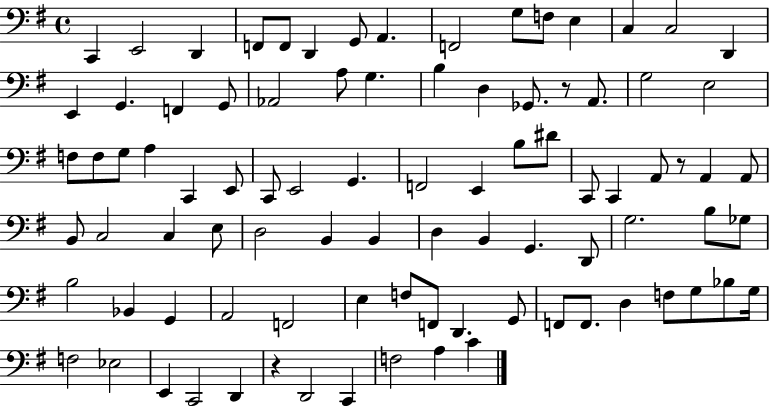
X:1
T:
M:C
L:1/8
K:G clef=bass
C,,2 E,,4 D,,2 | =F,, =F,, D,,2 G,, A,,3 | =F,,4 G, =F, E,2 | C,2 C,4 D,,2 |
E,,2 G,,3 =F,,2 G,, | _A,,4 =A, G,3 | B,2 D,2 _G,,3/2 z A,,3/2 | G,4 E,4 |
=F, =F, G, A,2 C,,2 E,, | C,, E,,4 G,,3 | =F,,4 E,,2 B, ^D | C,, C,,2 A,, z A,,2 A,, |
B,, C,4 C,2 E, | D,4 B,,2 B,,2 | D,2 B,,2 G,,3 D,, | G,6 B, _G, |
B,4 _B,,2 G,,2 | A,,4 =F,,4 | E,2 =F, =F,, D,,3 G,, | =F,, =F,,3/2 D,2 =F, G, _B, G,/2 |
=F,4 _E,4 | E,,2 C,,4 D,,2 | z2 D,,4 C,,2 | =F,4 A,2 C2 |]